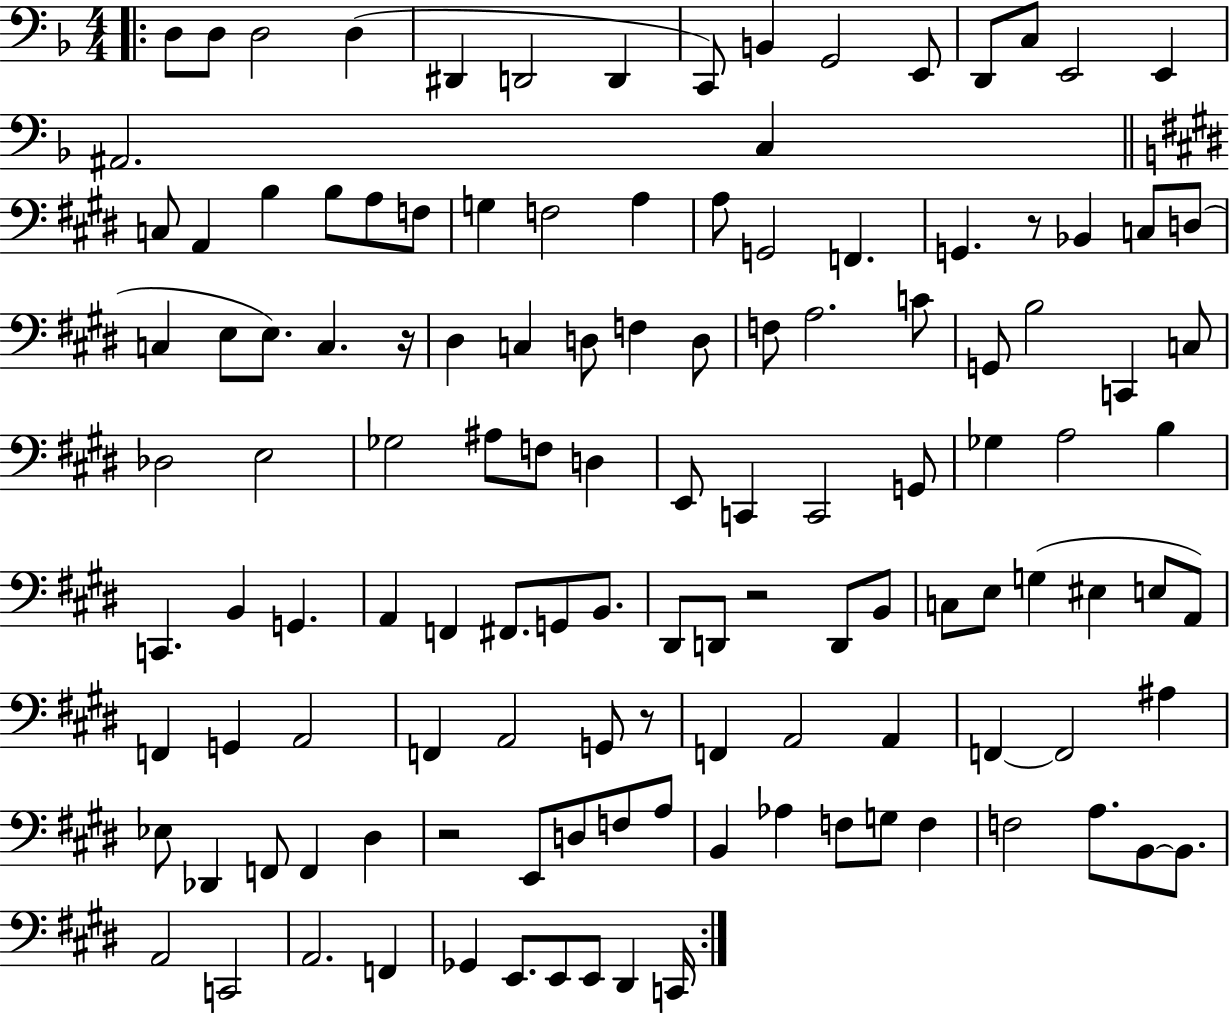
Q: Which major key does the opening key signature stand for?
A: F major